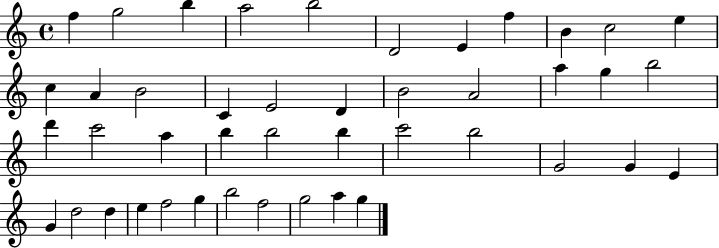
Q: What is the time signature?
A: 4/4